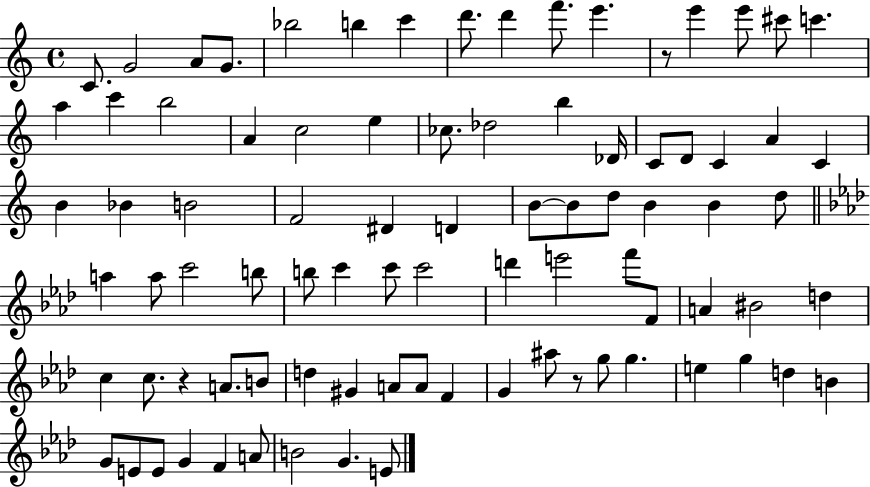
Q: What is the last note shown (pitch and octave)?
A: E4